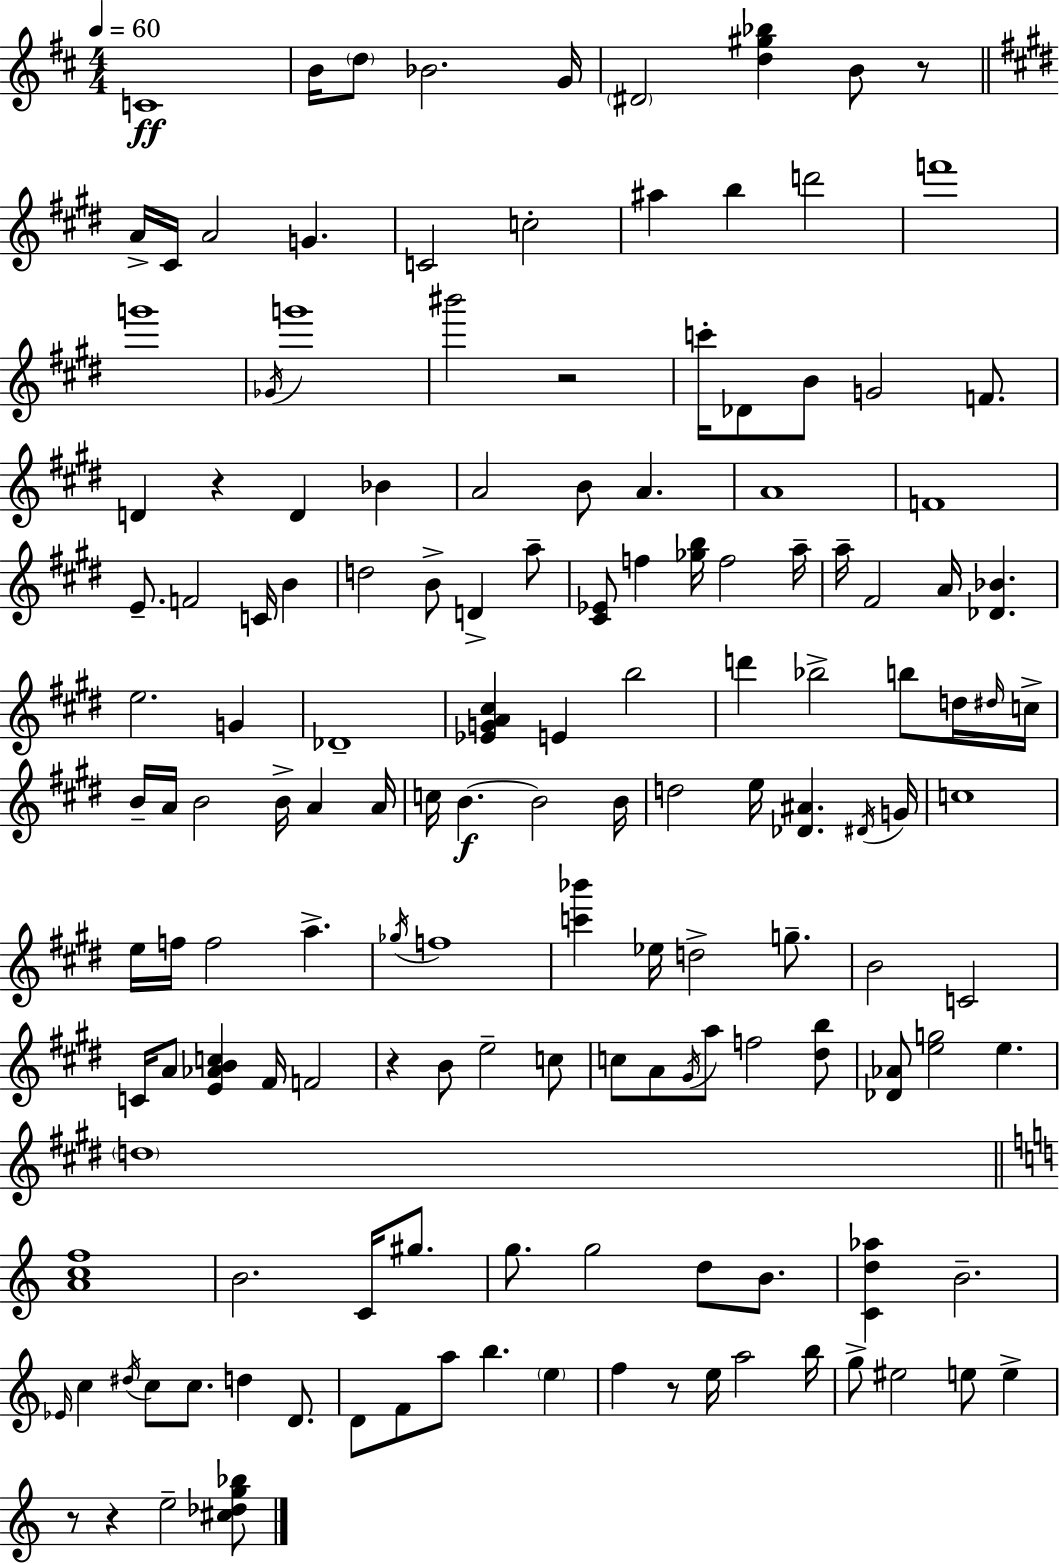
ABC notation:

X:1
T:
M:4/4
L:1/8
Q:1/4=60
K:D
!ff!=C8 | B/2 d _B6 G/2 | ^D4 [=d^g_b]2 =B z ||
K:E
!accent!A/2 C/2 A4 =G3 | =C4 .=c4 | ^a2 b2 =d'4 | =f'8 |
=g'8 | {/_G/2} =g'8 | ^b'4 z4 | .=c'/2 _D B =G4 =F3/2 |
=D2 z2 =D2 _B2 | A4 B A3 | A8 | =F8 |
!tenuto!E3/2 =F4 =C/2 B2 | =d4 !accent!B !accent!=D2 !tenuto!a | [C_E] =f2 [_gb]/2 =f4 !tenuto!a/2 | !tenuto!a/2 F4 A/2 [_D_B]3 |
e6 =G2 | !tenuto!_D8 | [_E=GAc]2 =E2 b4 | =d'2 !accent!_b4 =b =d/2 {^d/2} !accent!=c/2 |
!tenuto!B/2 A/2 B4 !accent!B/2 A2 A/2 | =c/2 !f!B3- B4 B/2 | =d4 e/2 [_D^A]3 {/^D/2} =G/2 | =c8 |
e/2 =f/2 =f4 !accent!a3 | {/_g/2} =f8 | [=c'_b']2 _e/2 !accent!=d4 !tenuto!=g3/2 | B4 =C4 |
=C/2 A [E_AB=c]2 F/2 =F4 | z2 B !tenuto!e4 =c | =c A {/G/2} a =f4 [db] | [_D_A] [e=g]4 e3 |
=d8 ||
K:Am
[Acf]8 | B6 C/2 ^g3/2 | g3/2 g4 d B3/2 | [Cd_a]2 !tenuto!B6 |
{_E/2} c2 {/^d/2} c c3/2 =d2 =D3/2 | D F a b3 e2 | f2 z e/2 a4 b/2 | !accent!g ^e4 =e !accent!=e2 |
z z2 !tenuto!e4 [^c_dg_b] |]